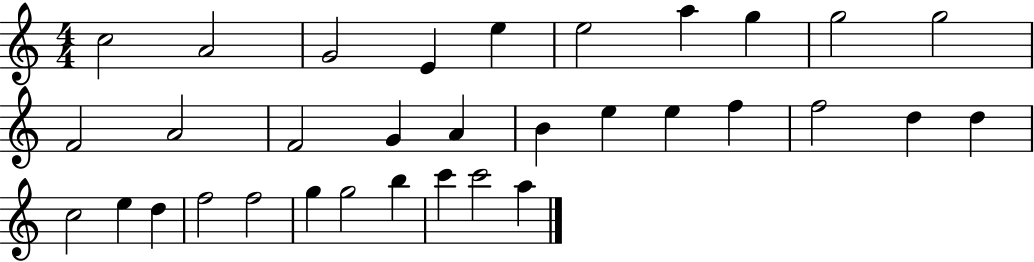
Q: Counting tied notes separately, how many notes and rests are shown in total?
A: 33